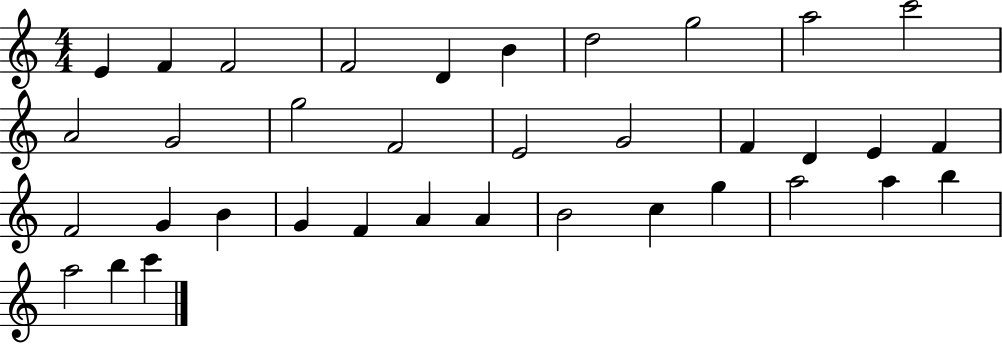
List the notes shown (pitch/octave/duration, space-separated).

E4/q F4/q F4/h F4/h D4/q B4/q D5/h G5/h A5/h C6/h A4/h G4/h G5/h F4/h E4/h G4/h F4/q D4/q E4/q F4/q F4/h G4/q B4/q G4/q F4/q A4/q A4/q B4/h C5/q G5/q A5/h A5/q B5/q A5/h B5/q C6/q